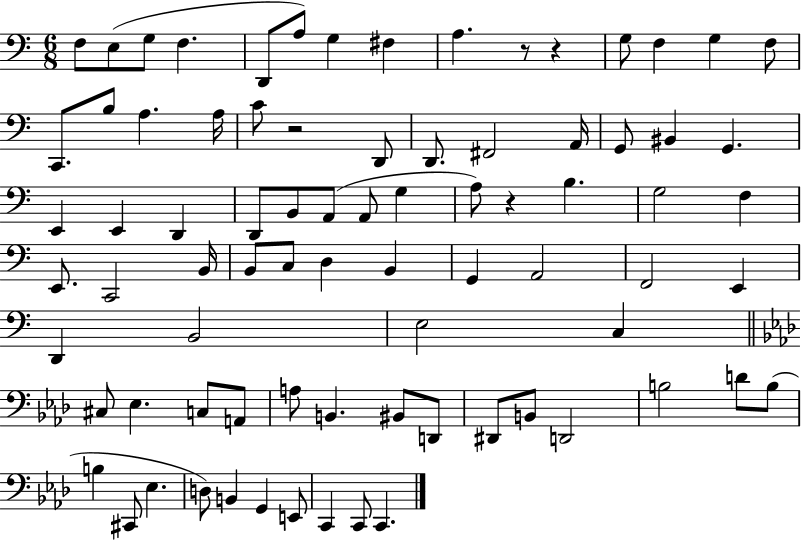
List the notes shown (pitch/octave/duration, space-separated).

F3/e E3/e G3/e F3/q. D2/e A3/e G3/q F#3/q A3/q. R/e R/q G3/e F3/q G3/q F3/e C2/e. B3/e A3/q. A3/s C4/e R/h D2/e D2/e. F#2/h A2/s G2/e B#2/q G2/q. E2/q E2/q D2/q D2/e B2/e A2/e A2/e G3/q A3/e R/q B3/q. G3/h F3/q E2/e. C2/h B2/s B2/e C3/e D3/q B2/q G2/q A2/h F2/h E2/q D2/q B2/h E3/h C3/q C#3/e Eb3/q. C3/e A2/e A3/e B2/q. B#2/e D2/e D#2/e B2/e D2/h B3/h D4/e B3/e B3/q C#2/e Eb3/q. D3/e B2/q G2/q E2/e C2/q C2/e C2/q.